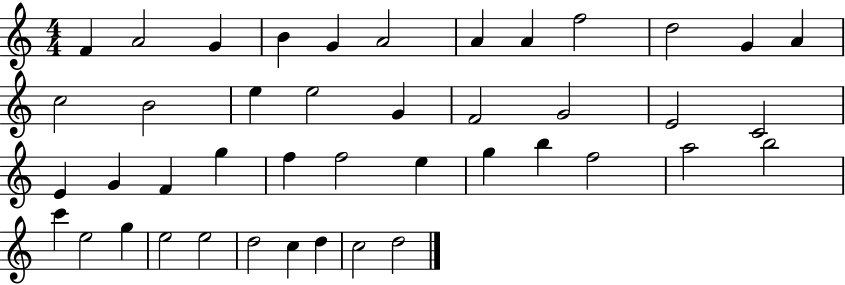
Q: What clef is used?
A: treble